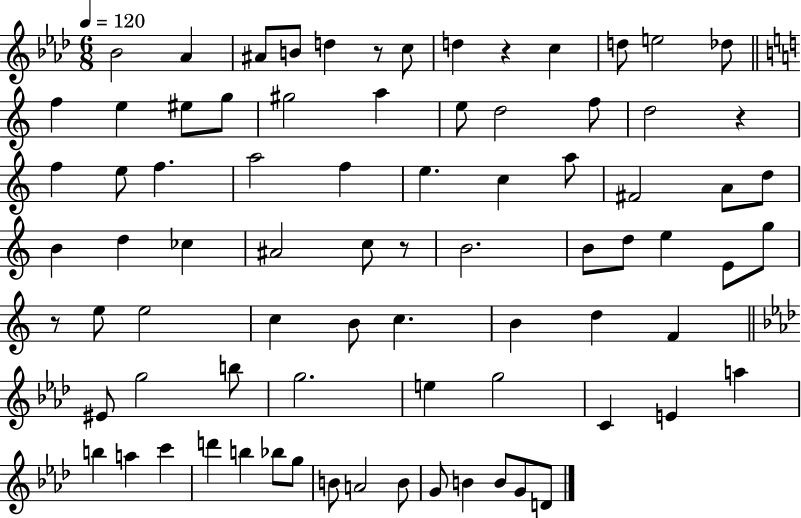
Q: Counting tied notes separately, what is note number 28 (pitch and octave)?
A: C5